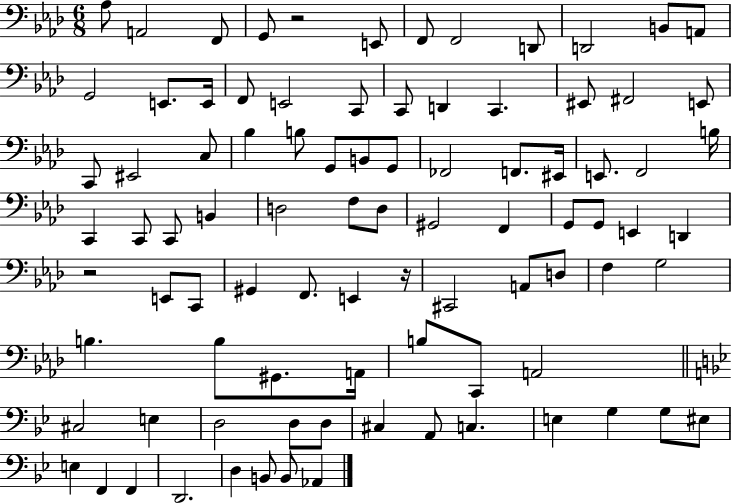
Ab3/e A2/h F2/e G2/e R/h E2/e F2/e F2/h D2/e D2/h B2/e A2/e G2/h E2/e. E2/s F2/e E2/h C2/e C2/e D2/q C2/q. E#2/e F#2/h E2/e C2/e E#2/h C3/e Bb3/q B3/e G2/e B2/e G2/e Fb2/h F2/e. E#2/s E2/e. F2/h B3/s C2/q C2/e C2/e B2/q D3/h F3/e D3/e G#2/h F2/q G2/e G2/e E2/q D2/q R/h E2/e C2/e G#2/q F2/e. E2/q R/s C#2/h A2/e D3/e F3/q G3/h B3/q. B3/e G#2/e. A2/s B3/e C2/e A2/h C#3/h E3/q D3/h D3/e D3/e C#3/q A2/e C3/q. E3/q G3/q G3/e E#3/e E3/q F2/q F2/q D2/h. D3/q B2/e B2/e Ab2/q